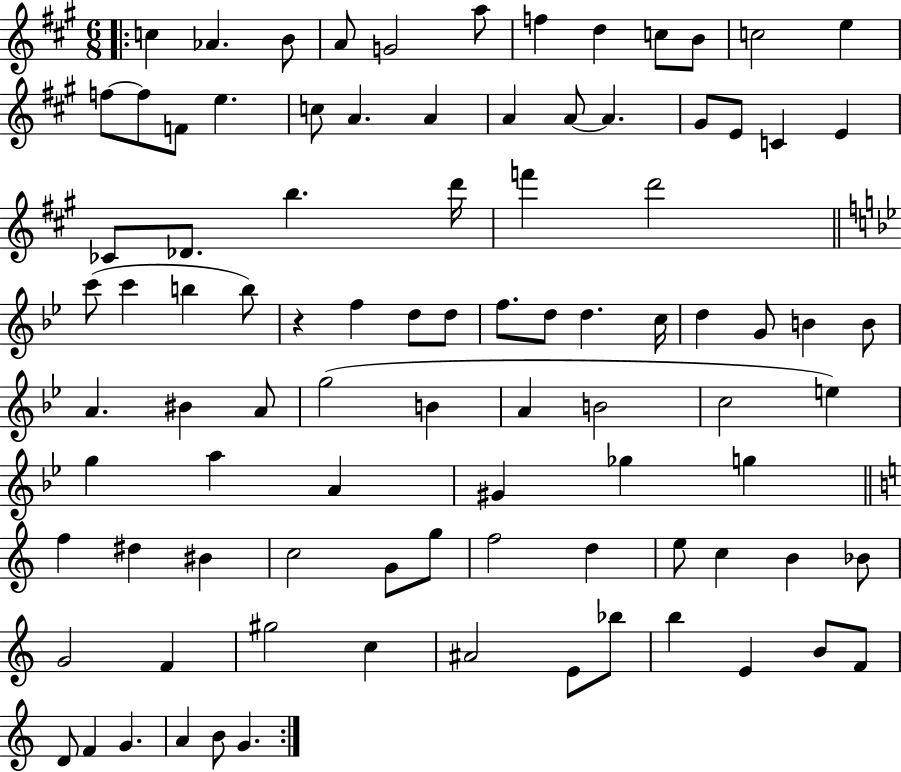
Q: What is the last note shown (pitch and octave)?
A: G4